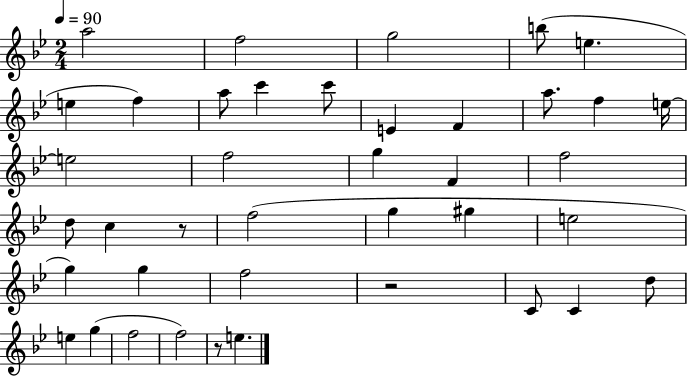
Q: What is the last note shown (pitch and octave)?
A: E5